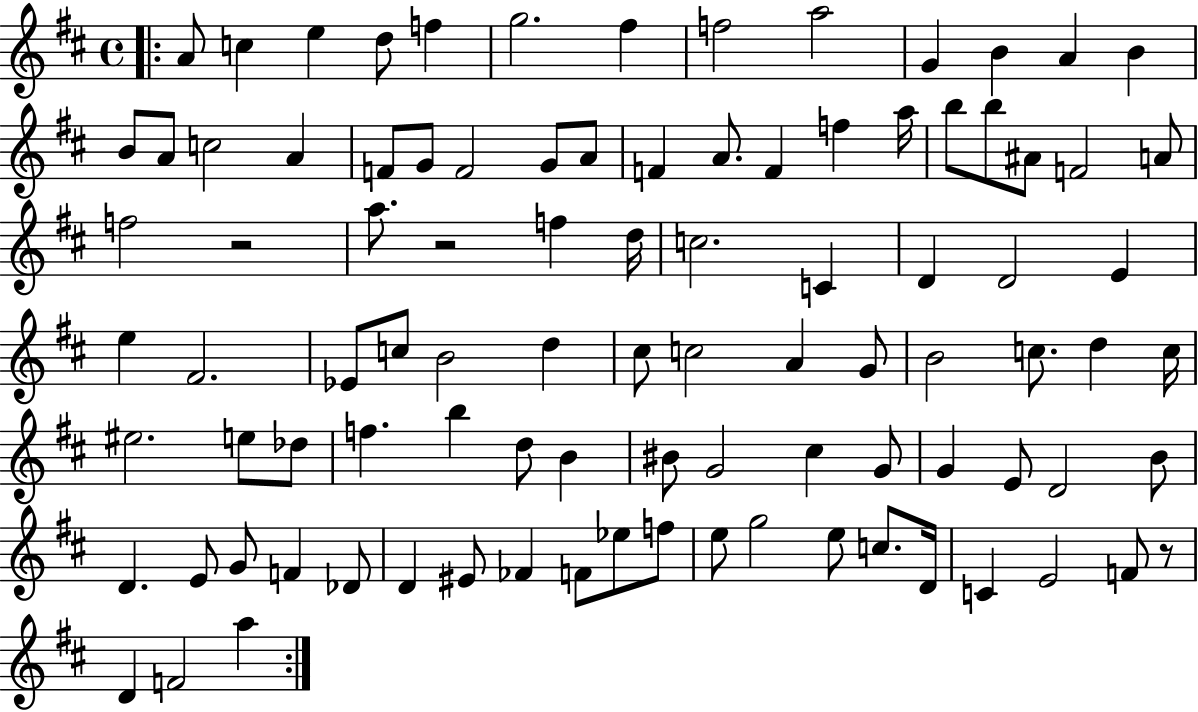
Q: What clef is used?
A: treble